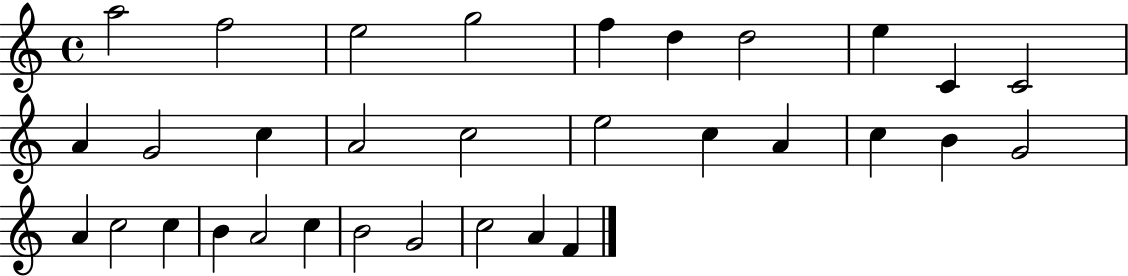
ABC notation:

X:1
T:
M:C
L:1/8
K:C
a4 f4 | e4 g4 | f2 d2 d4 | e2 C2 C4 |
A2 G4 c2 | A4 c4 | e4 c2 A2 | c2 B2 G4 |
A2 c4 c2 | B2 A4 c2 | B4 G4 | c4 A2 F2 |]